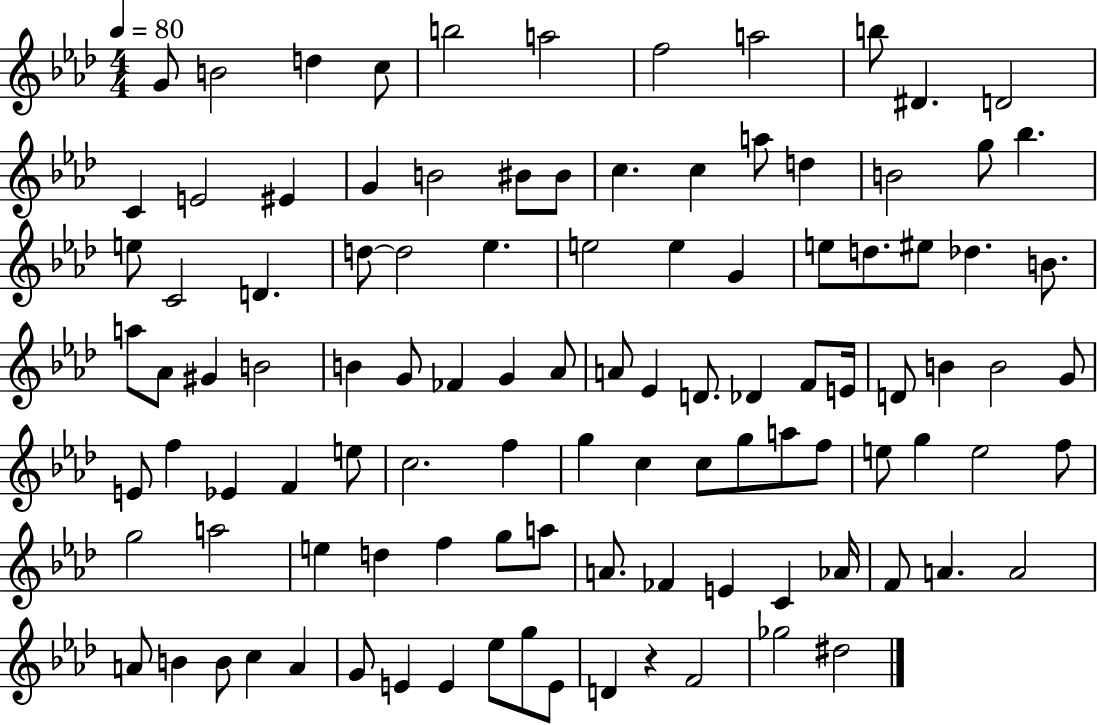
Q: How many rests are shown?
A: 1